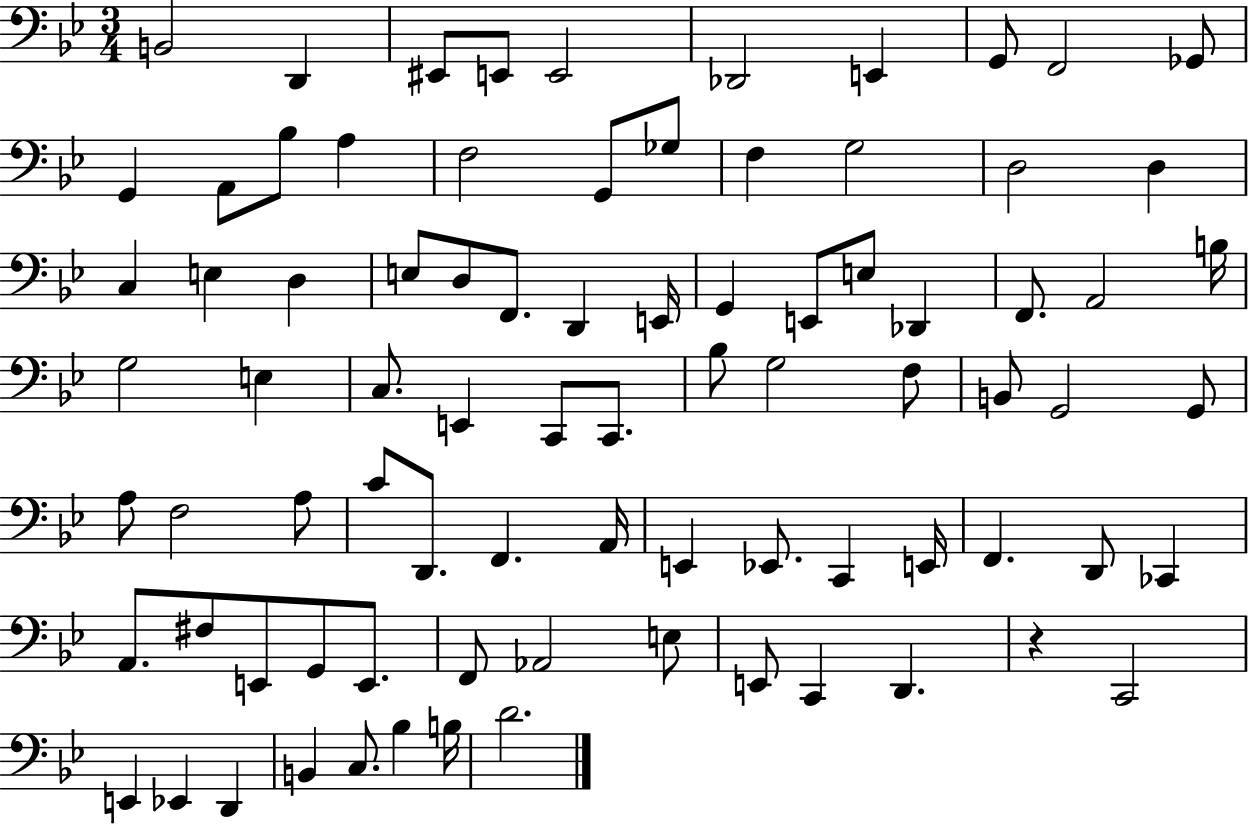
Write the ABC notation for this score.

X:1
T:
M:3/4
L:1/8
K:Bb clef=bass
=B,,4 D,,2 | ^E,, =E,, =E,,4 | _D,,4 =E,,2 | G,, F,,4 _G,, |
G,,2 A,, B, A,2 | F,4 G,, _G, | F,2 G,4 | D,4 D,2 |
C,2 =E,2 D,2 | =E, D, F,,3/2 D,,2 =E,,/2 | G,,2 =E,, =E, _D,,2 | F,,3/2 A,,4 =B,/2 |
G,4 =E,2 | C,3/2 =E,,2 C,, C,,3/2 | B, G,4 F, | =B,, G,,4 G,, |
A, F,4 A, | C D,,3/2 F,,3 A,,/2 | =E,,2 _E,,3/2 C,,2 =E,,/2 | F,,3 D,, _C,,2 |
A,,3/2 ^F, =E,, G,, =E,,3/2 | F,, _A,,4 =E, | =E,, C,,2 D,,3 | z2 C,,4 |
=E,,2 _E,,2 D,,2 | =B,,2 C,3/2 _B,2 =B,/2 | D6 |]